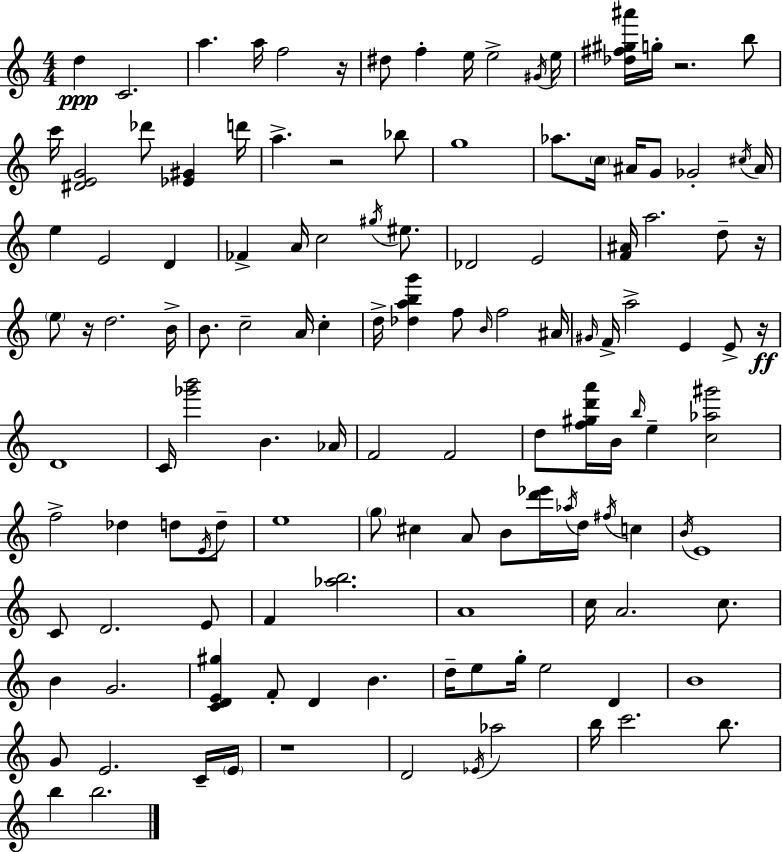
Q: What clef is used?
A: treble